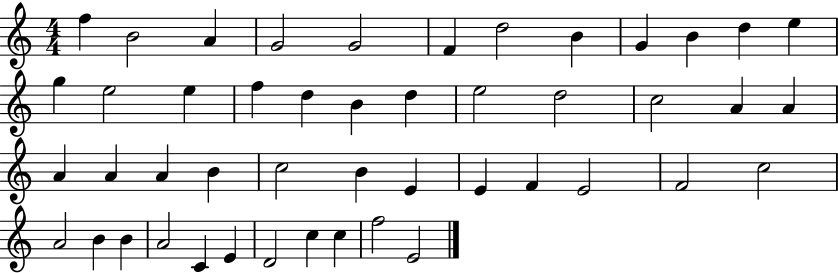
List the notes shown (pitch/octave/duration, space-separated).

F5/q B4/h A4/q G4/h G4/h F4/q D5/h B4/q G4/q B4/q D5/q E5/q G5/q E5/h E5/q F5/q D5/q B4/q D5/q E5/h D5/h C5/h A4/q A4/q A4/q A4/q A4/q B4/q C5/h B4/q E4/q E4/q F4/q E4/h F4/h C5/h A4/h B4/q B4/q A4/h C4/q E4/q D4/h C5/q C5/q F5/h E4/h